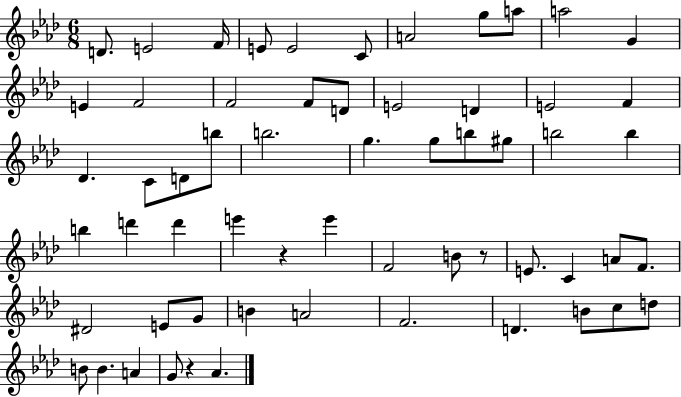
D4/e. E4/h F4/s E4/e E4/h C4/e A4/h G5/e A5/e A5/h G4/q E4/q F4/h F4/h F4/e D4/e E4/h D4/q E4/h F4/q Db4/q. C4/e D4/e B5/e B5/h. G5/q. G5/e B5/e G#5/e B5/h B5/q B5/q D6/q D6/q E6/q R/q E6/q F4/h B4/e R/e E4/e. C4/q A4/e F4/e. D#4/h E4/e G4/e B4/q A4/h F4/h. D4/q. B4/e C5/e D5/e B4/e B4/q. A4/q G4/e R/q Ab4/q.